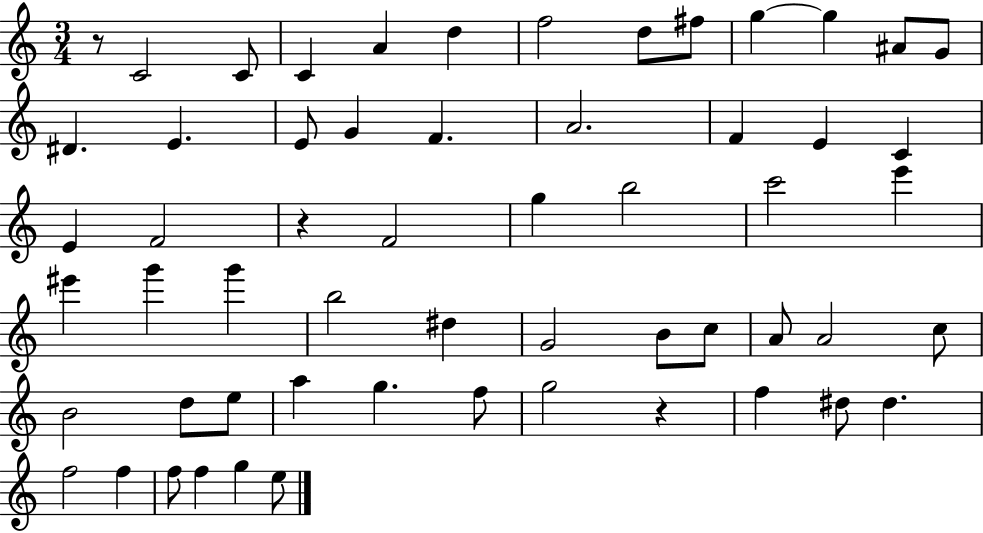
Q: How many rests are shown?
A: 3